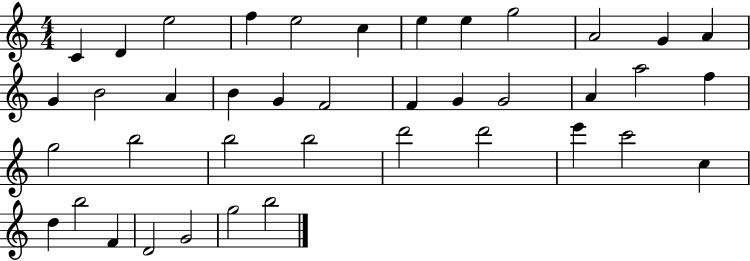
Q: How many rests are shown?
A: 0